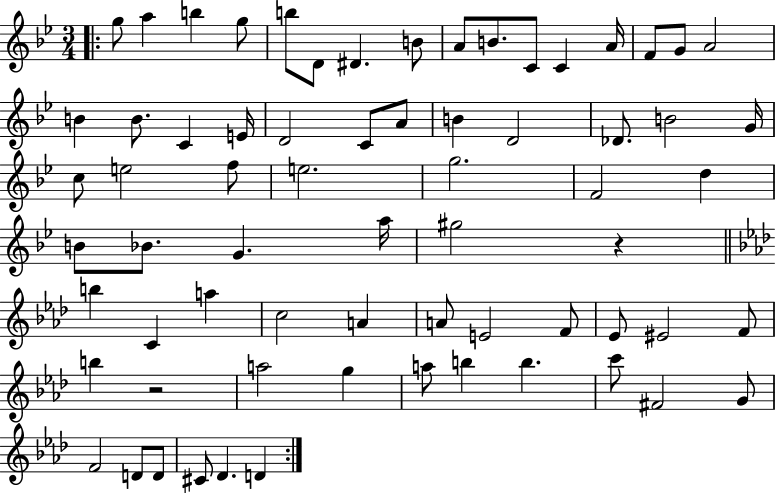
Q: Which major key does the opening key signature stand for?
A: Bb major